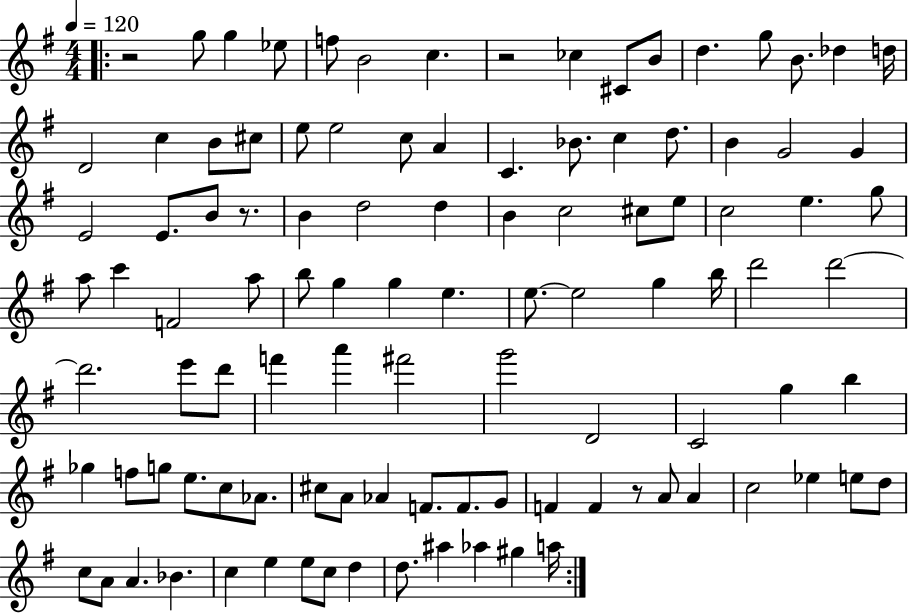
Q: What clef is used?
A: treble